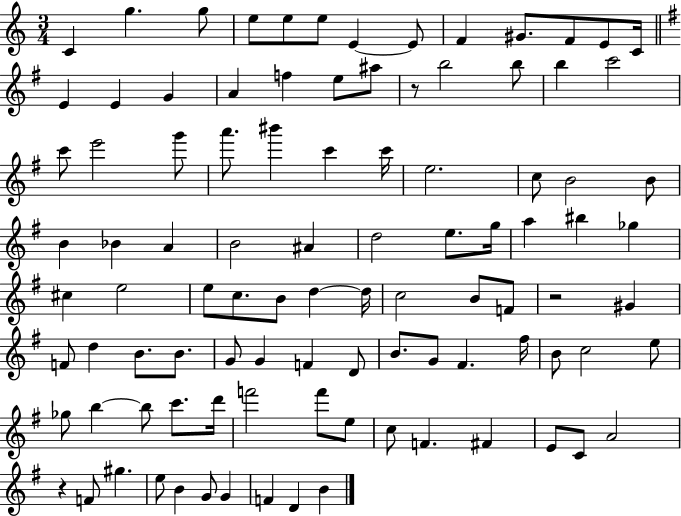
{
  \clef treble
  \numericTimeSignature
  \time 3/4
  \key c \major
  c'4 g''4. g''8 | e''8 e''8 e''8 e'4~ e'8 | f'4 gis'8. f'8 e'8 c'16 | \bar "||" \break \key g \major e'4 e'4 g'4 | a'4 f''4 e''8 ais''8 | r8 b''2 b''8 | b''4 c'''2 | \break c'''8 e'''2 g'''8 | a'''8. bis'''4 c'''4 c'''16 | e''2. | c''8 b'2 b'8 | \break b'4 bes'4 a'4 | b'2 ais'4 | d''2 e''8. g''16 | a''4 bis''4 ges''4 | \break cis''4 e''2 | e''8 c''8. b'8 d''4~ d''16 | c''2 b'8 f'8 | r2 gis'4 | \break f'8 d''4 b'8. b'8. | g'8 g'4 f'4 d'8 | b'8. g'8 fis'4. fis''16 | b'8 c''2 e''8 | \break ges''8 b''4~ b''8 c'''8. d'''16 | f'''2 f'''8 e''8 | c''8 f'4. fis'4 | e'8 c'8 a'2 | \break r4 f'8 gis''4. | e''8 b'4 g'8 g'4 | f'4 d'4 b'4 | \bar "|."
}